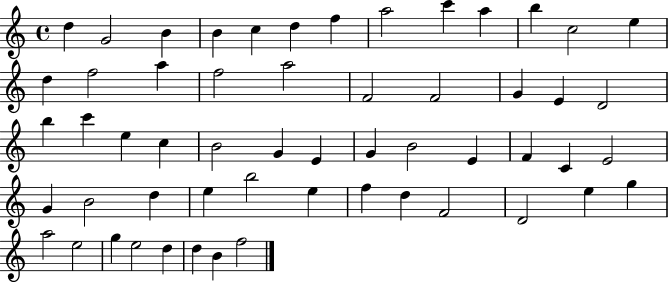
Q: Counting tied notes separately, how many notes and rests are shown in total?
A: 56